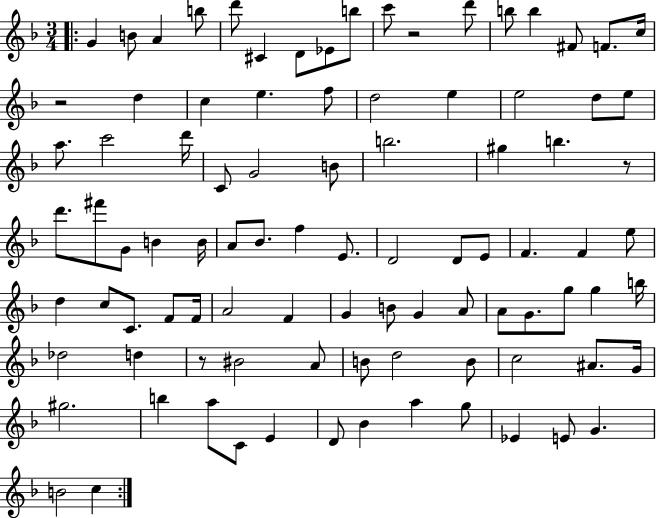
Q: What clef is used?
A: treble